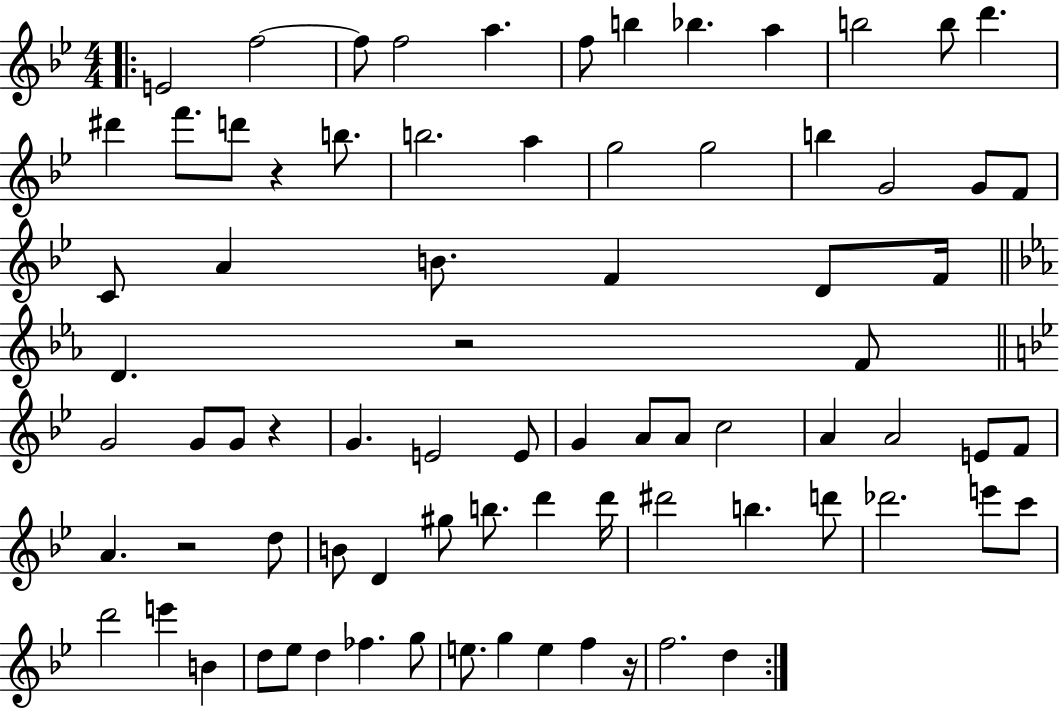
X:1
T:
M:4/4
L:1/8
K:Bb
|: =E4 f4- | f f4 a3 | f =b2 _b3 a2 | =b4 =b d'3 |
^d'2 f'3/2 =d' z2 =b3/2 | =b6 a2 | g4 g4 | =b2 G4 G F |
C A2 =B3/2 F2 D F/2 ||
K:Eb
D3 z4 F ||
K:Gm
G4 G G z2 | G3 =E4 =E | G2 A A c4 | A2 A4 =E F |
A3 z4 d | =B D2 ^g =b3/2 d'2 d'/2 | ^d'4 =b3 =d' | _d'6 =e' c' |
d'4 =e'2 =B2 | d e d2 _f3 g | =e3/2 g2 =e2 f2 z/2 | f6 d2 :|